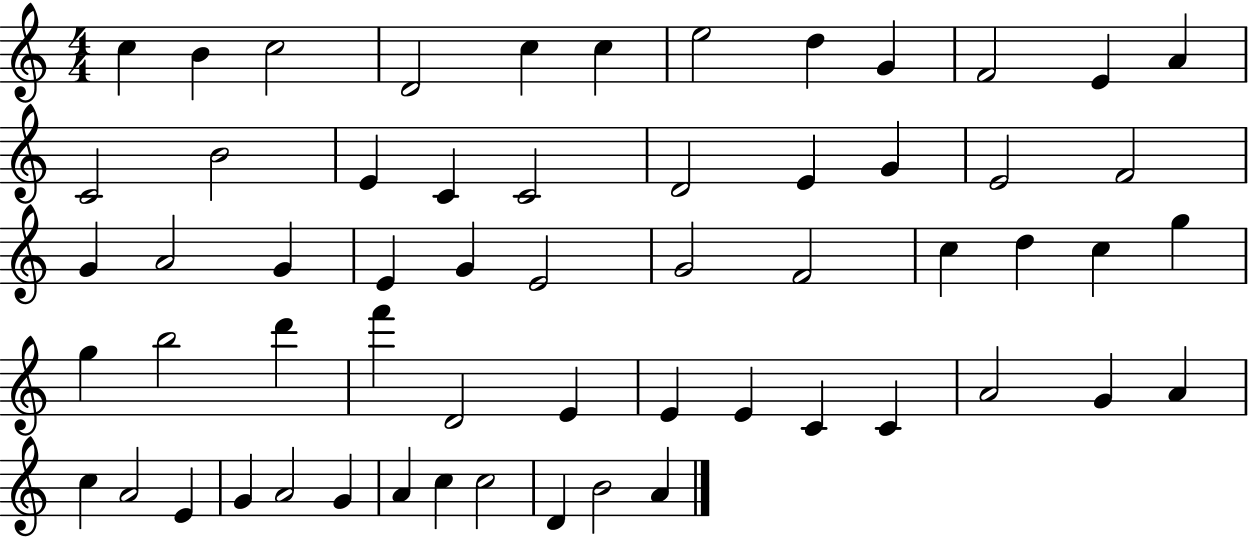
C5/q B4/q C5/h D4/h C5/q C5/q E5/h D5/q G4/q F4/h E4/q A4/q C4/h B4/h E4/q C4/q C4/h D4/h E4/q G4/q E4/h F4/h G4/q A4/h G4/q E4/q G4/q E4/h G4/h F4/h C5/q D5/q C5/q G5/q G5/q B5/h D6/q F6/q D4/h E4/q E4/q E4/q C4/q C4/q A4/h G4/q A4/q C5/q A4/h E4/q G4/q A4/h G4/q A4/q C5/q C5/h D4/q B4/h A4/q